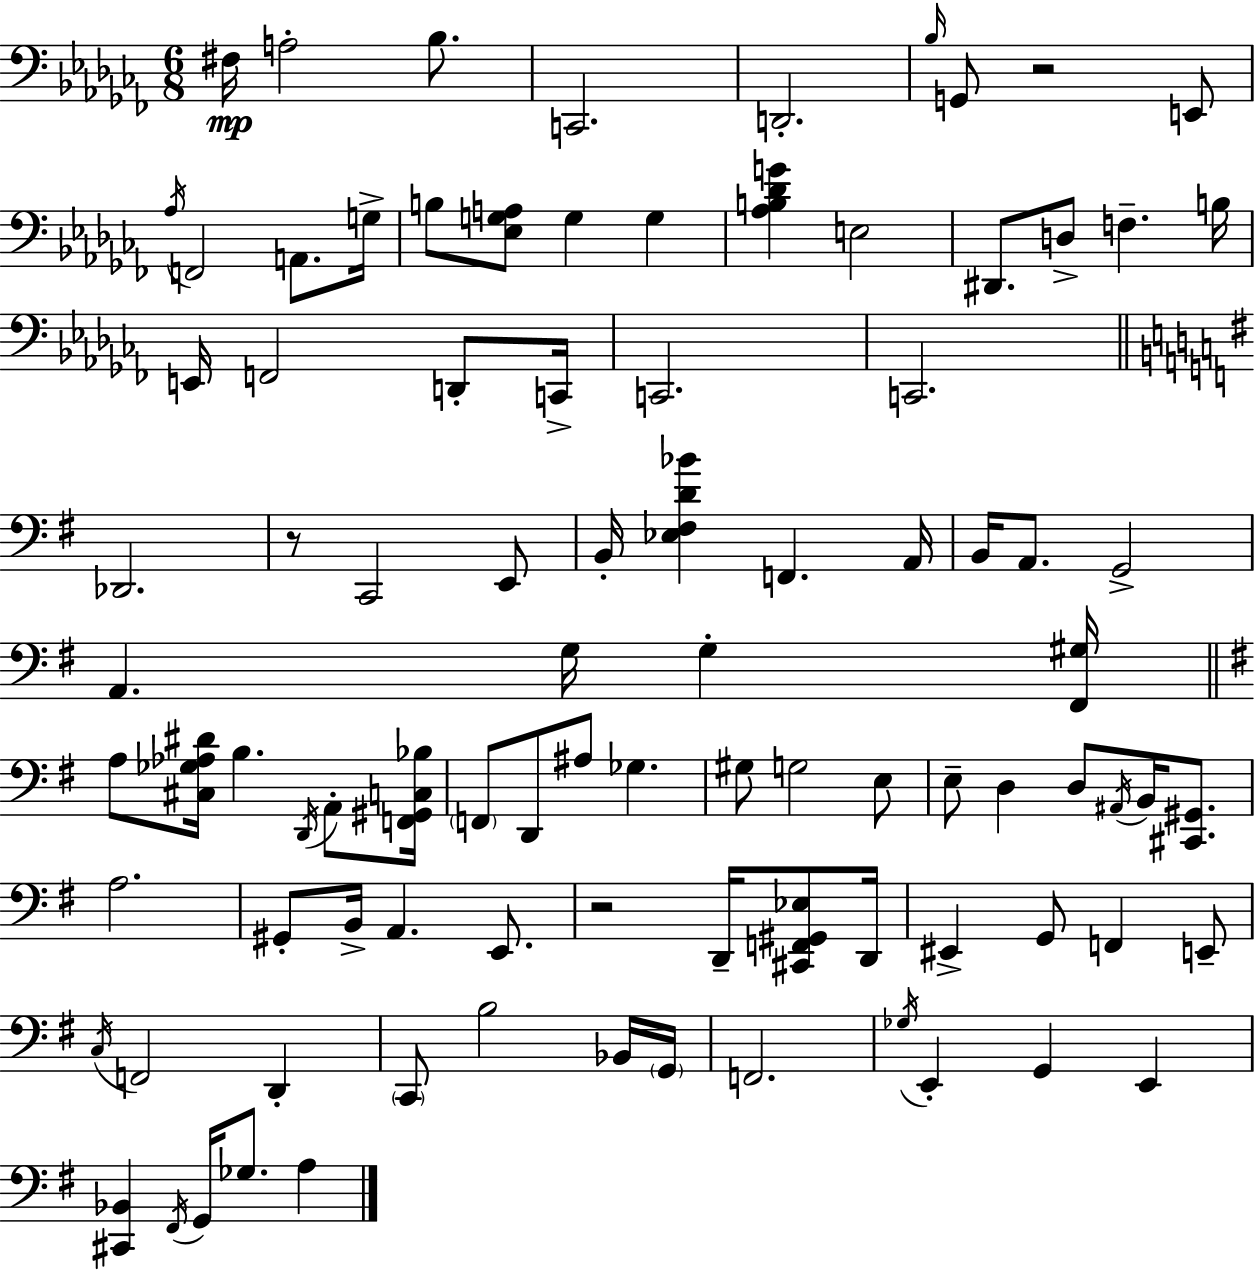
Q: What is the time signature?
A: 6/8